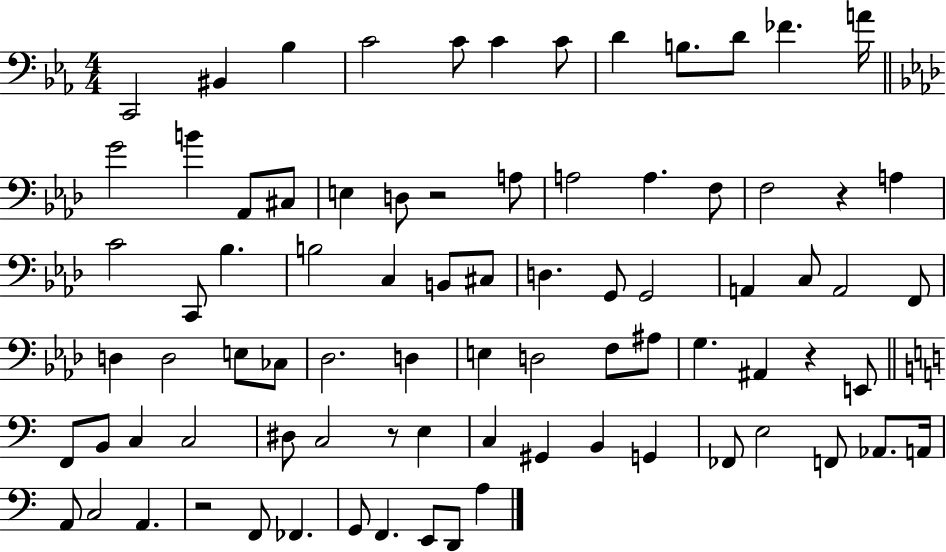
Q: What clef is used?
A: bass